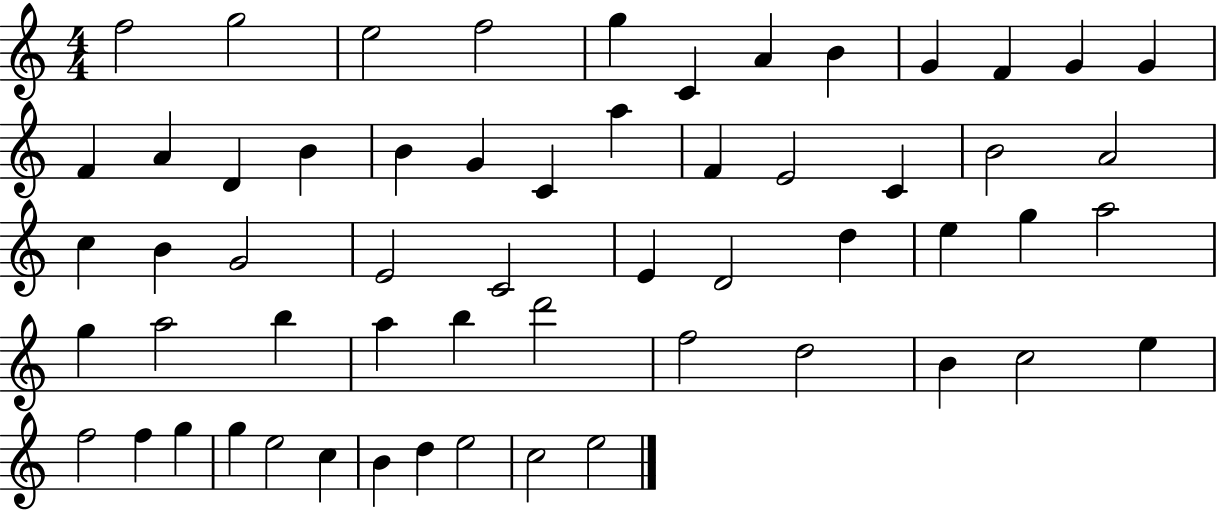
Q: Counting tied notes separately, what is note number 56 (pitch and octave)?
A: E5